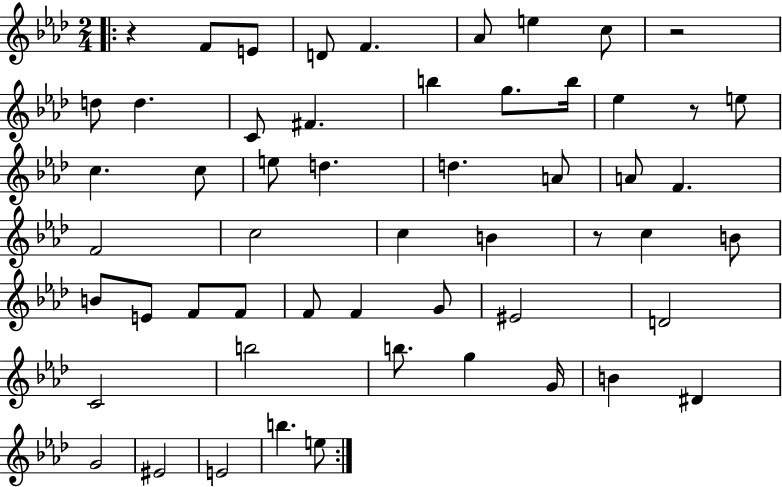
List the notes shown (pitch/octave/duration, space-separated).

R/q F4/e E4/e D4/e F4/q. Ab4/e E5/q C5/e R/h D5/e D5/q. C4/e F#4/q. B5/q G5/e. B5/s Eb5/q R/e E5/e C5/q. C5/e E5/e D5/q. D5/q. A4/e A4/e F4/q. F4/h C5/h C5/q B4/q R/e C5/q B4/e B4/e E4/e F4/e F4/e F4/e F4/q G4/e E#4/h D4/h C4/h B5/h B5/e. G5/q G4/s B4/q D#4/q G4/h E#4/h E4/h B5/q. E5/e